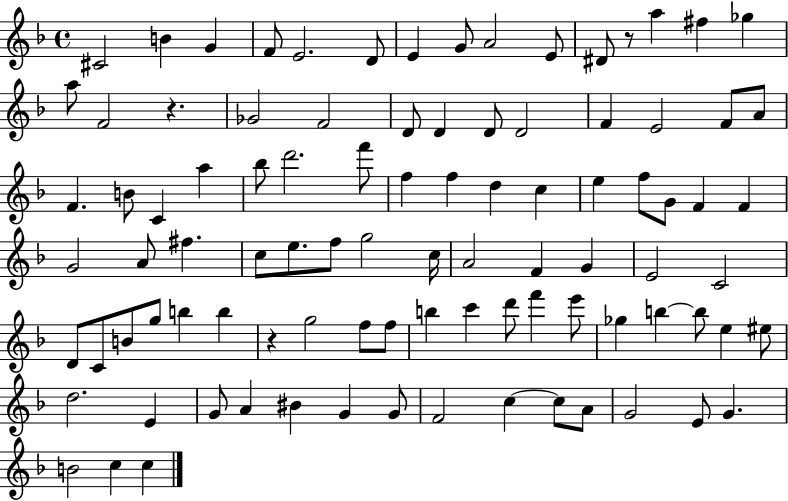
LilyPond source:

{
  \clef treble
  \time 4/4
  \defaultTimeSignature
  \key f \major
  cis'2 b'4 g'4 | f'8 e'2. d'8 | e'4 g'8 a'2 e'8 | dis'8 r8 a''4 fis''4 ges''4 | \break a''8 f'2 r4. | ges'2 f'2 | d'8 d'4 d'8 d'2 | f'4 e'2 f'8 a'8 | \break f'4. b'8 c'4 a''4 | bes''8 d'''2. f'''8 | f''4 f''4 d''4 c''4 | e''4 f''8 g'8 f'4 f'4 | \break g'2 a'8 fis''4. | c''8 e''8. f''8 g''2 c''16 | a'2 f'4 g'4 | e'2 c'2 | \break d'8 c'8 b'8 g''8 b''4 b''4 | r4 g''2 f''8 f''8 | b''4 c'''4 d'''8 f'''4 e'''8 | ges''4 b''4~ b''8 e''4 eis''8 | \break d''2. e'4 | g'8 a'4 bis'4 g'4 g'8 | f'2 c''4~ c''8 a'8 | g'2 e'8 g'4. | \break b'2 c''4 c''4 | \bar "|."
}